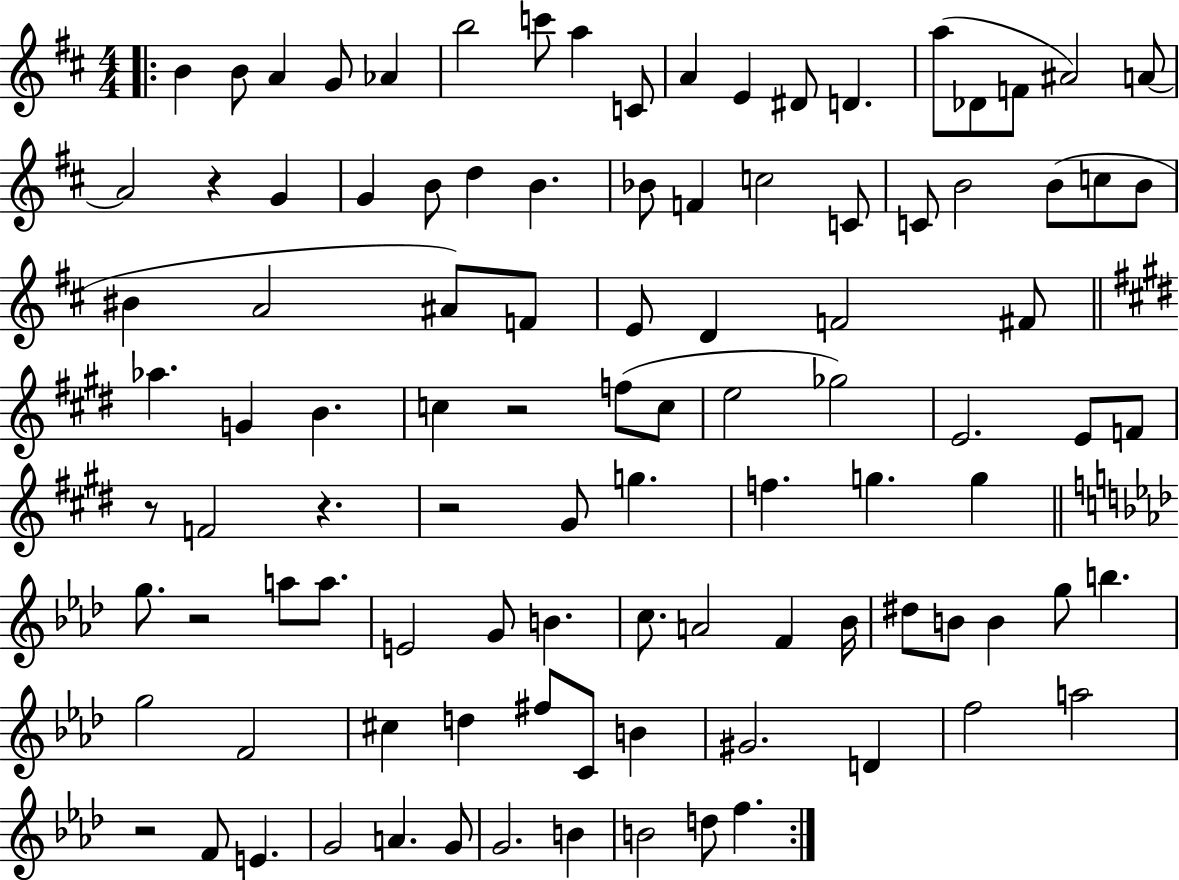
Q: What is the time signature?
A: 4/4